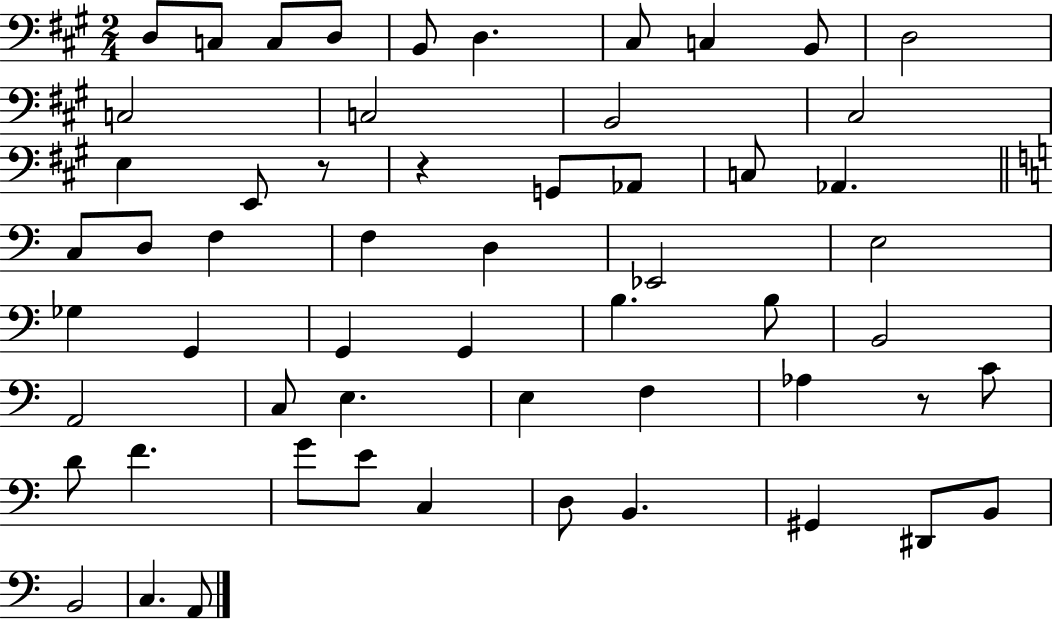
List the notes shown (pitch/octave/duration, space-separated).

D3/e C3/e C3/e D3/e B2/e D3/q. C#3/e C3/q B2/e D3/h C3/h C3/h B2/h C#3/h E3/q E2/e R/e R/q G2/e Ab2/e C3/e Ab2/q. C3/e D3/e F3/q F3/q D3/q Eb2/h E3/h Gb3/q G2/q G2/q G2/q B3/q. B3/e B2/h A2/h C3/e E3/q. E3/q F3/q Ab3/q R/e C4/e D4/e F4/q. G4/e E4/e C3/q D3/e B2/q. G#2/q D#2/e B2/e B2/h C3/q. A2/e